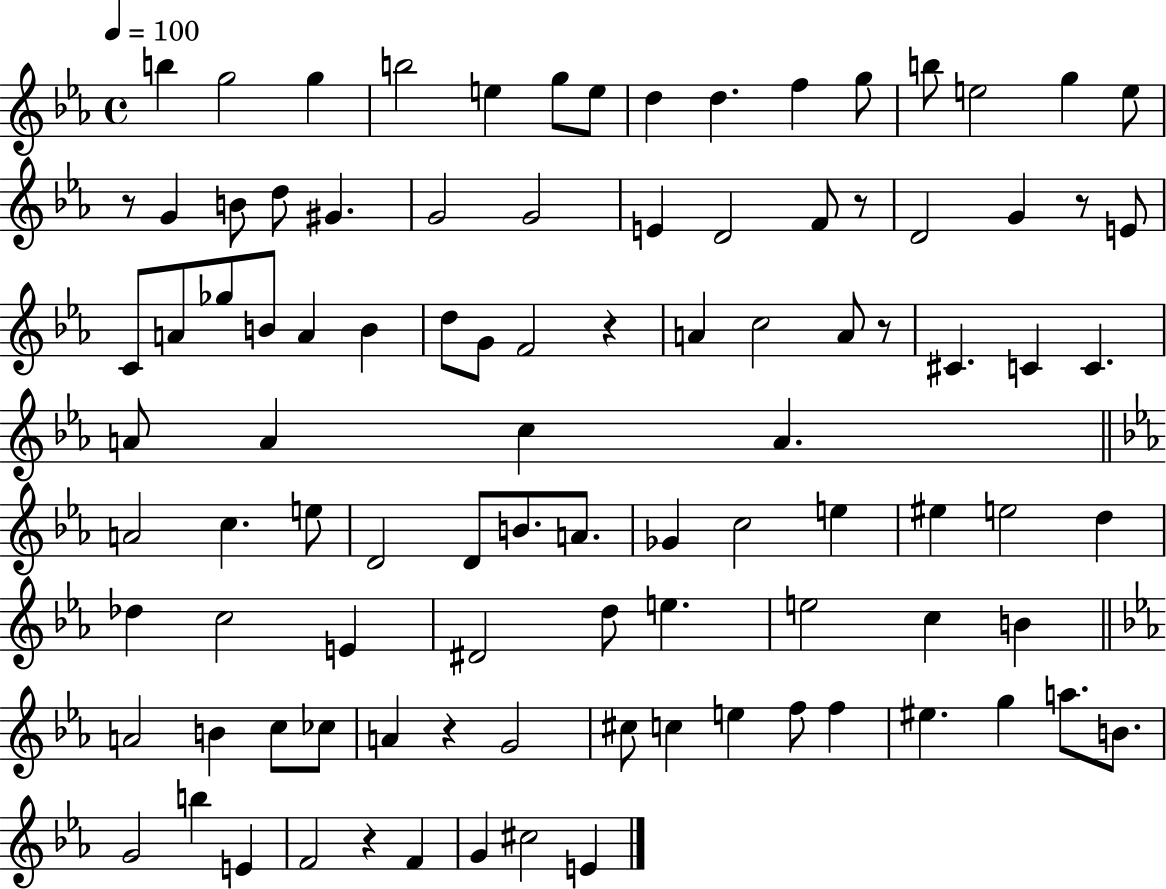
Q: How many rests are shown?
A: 7